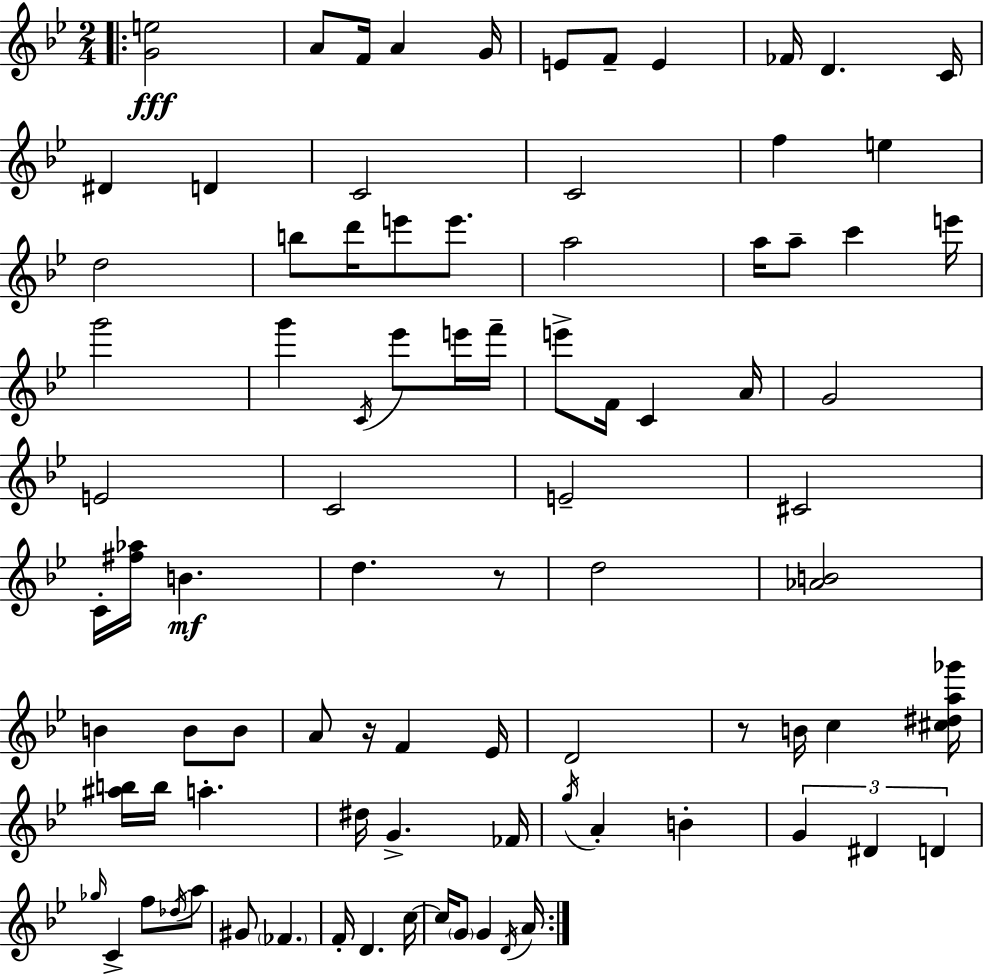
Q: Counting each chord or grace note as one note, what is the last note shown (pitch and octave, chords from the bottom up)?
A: A4